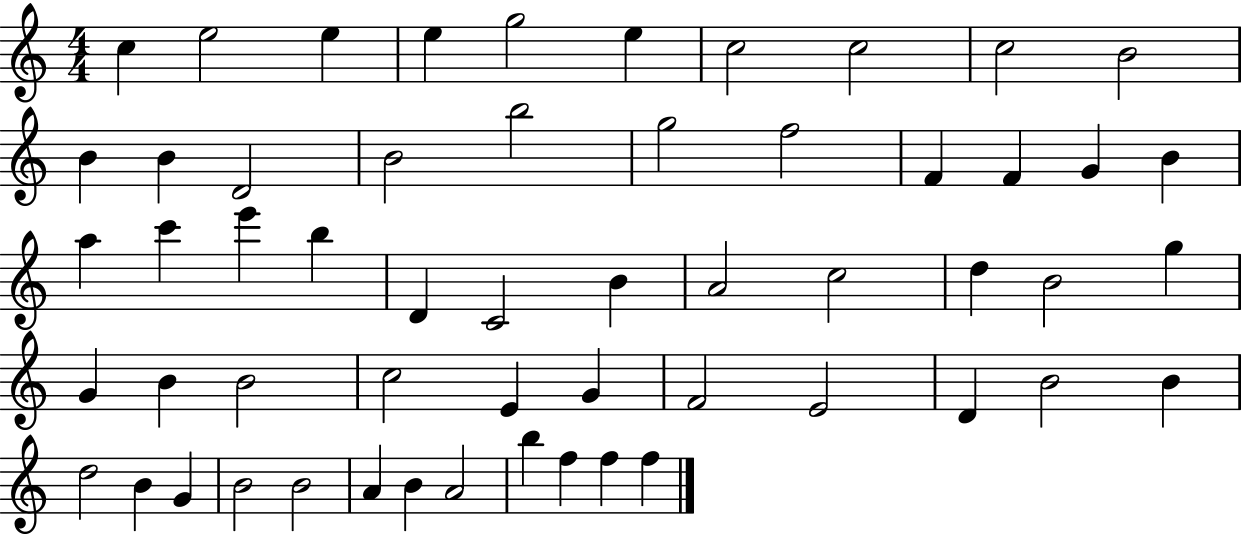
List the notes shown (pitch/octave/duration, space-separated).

C5/q E5/h E5/q E5/q G5/h E5/q C5/h C5/h C5/h B4/h B4/q B4/q D4/h B4/h B5/h G5/h F5/h F4/q F4/q G4/q B4/q A5/q C6/q E6/q B5/q D4/q C4/h B4/q A4/h C5/h D5/q B4/h G5/q G4/q B4/q B4/h C5/h E4/q G4/q F4/h E4/h D4/q B4/h B4/q D5/h B4/q G4/q B4/h B4/h A4/q B4/q A4/h B5/q F5/q F5/q F5/q